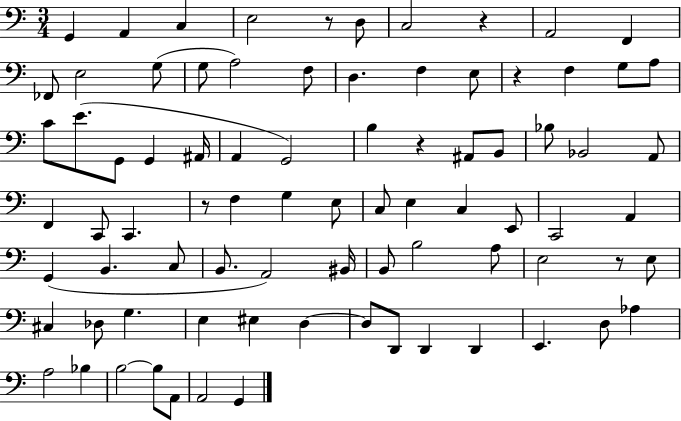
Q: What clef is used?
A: bass